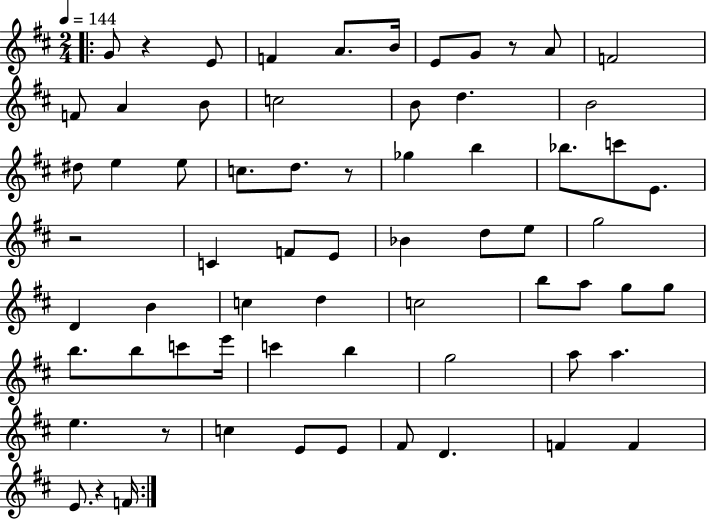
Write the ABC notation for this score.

X:1
T:
M:2/4
L:1/8
Q:1/4=144
K:D
|: G z2 E | =F2 A3/2 B/2 | E G z A | =F4 |
=F A2 B | =c4 | B d3 | B4 |
^d e2 e | =c3/2 d3/2 z | _g2 b2 | _b3/2 =c' E3/2 |
z4 | =C2 =F E | _B2 d e | g4 |
D2 B2 | =c2 d2 | =c4 | b a g g |
b3/2 b =c' e'/2 | =c'2 b2 | g4 | a a3 |
e3 z | =c2 E E | F D3 | =F2 =F2 |
E3/2 z2 =F/2 :|